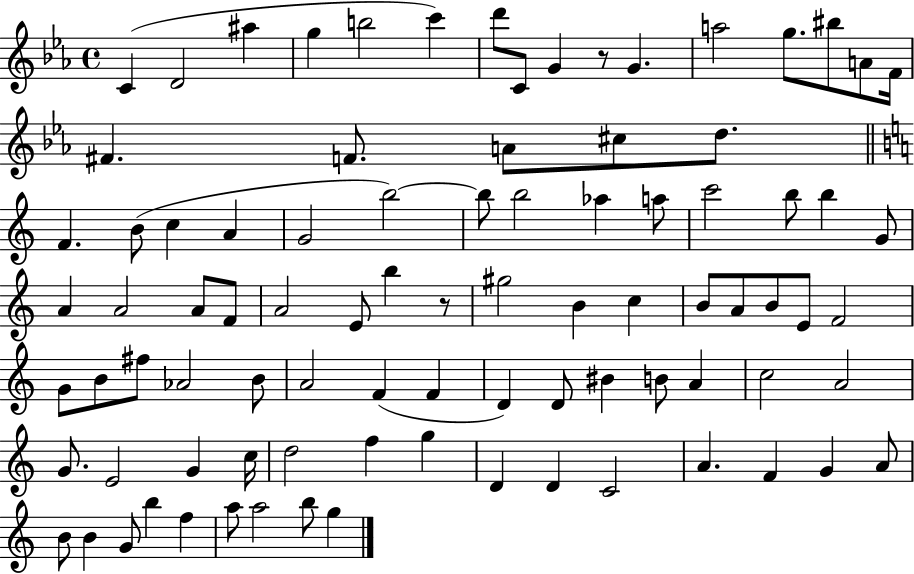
X:1
T:
M:C
L:1/8
K:Eb
(C2 D4 ^a2 | g2 =b4 c'2) | d' C G2 z G3 | =a4 g3/2 ^b =A F/2 |
^F3 =F3/2 =A ^c d3/2 ||
K:C
F3 (B c2 A2 | G4 b4-) | b b4 _a2 =a | c'4 b b2 G |
A2 A4 A F | A4 E b2 z | ^g4 B2 c2 | B A B E F4 |
G B ^f _A4 B | A4 (F2 F2 | D2) D ^B2 =B A2 | c4 A4 |
G3/2 E4 G2 c/2 | d4 f2 g2 | D2 D2 C4 | A3 F2 G2 A |
B B2 G b2 f2 | a a4 b g2 |]